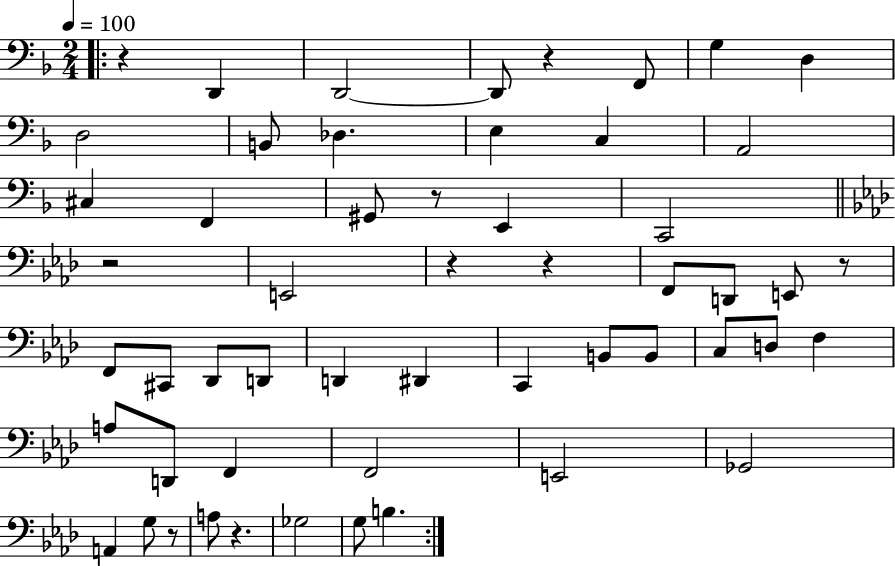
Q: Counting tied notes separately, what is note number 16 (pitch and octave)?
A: E2